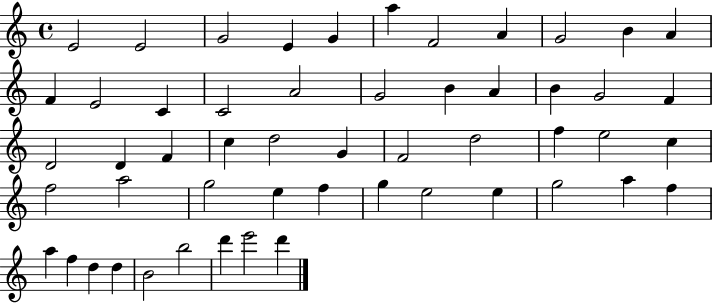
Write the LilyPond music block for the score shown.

{
  \clef treble
  \time 4/4
  \defaultTimeSignature
  \key c \major
  e'2 e'2 | g'2 e'4 g'4 | a''4 f'2 a'4 | g'2 b'4 a'4 | \break f'4 e'2 c'4 | c'2 a'2 | g'2 b'4 a'4 | b'4 g'2 f'4 | \break d'2 d'4 f'4 | c''4 d''2 g'4 | f'2 d''2 | f''4 e''2 c''4 | \break f''2 a''2 | g''2 e''4 f''4 | g''4 e''2 e''4 | g''2 a''4 f''4 | \break a''4 f''4 d''4 d''4 | b'2 b''2 | d'''4 e'''2 d'''4 | \bar "|."
}